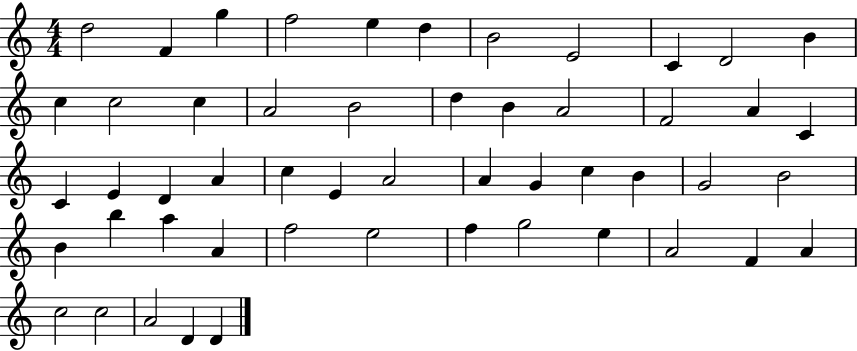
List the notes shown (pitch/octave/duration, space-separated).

D5/h F4/q G5/q F5/h E5/q D5/q B4/h E4/h C4/q D4/h B4/q C5/q C5/h C5/q A4/h B4/h D5/q B4/q A4/h F4/h A4/q C4/q C4/q E4/q D4/q A4/q C5/q E4/q A4/h A4/q G4/q C5/q B4/q G4/h B4/h B4/q B5/q A5/q A4/q F5/h E5/h F5/q G5/h E5/q A4/h F4/q A4/q C5/h C5/h A4/h D4/q D4/q